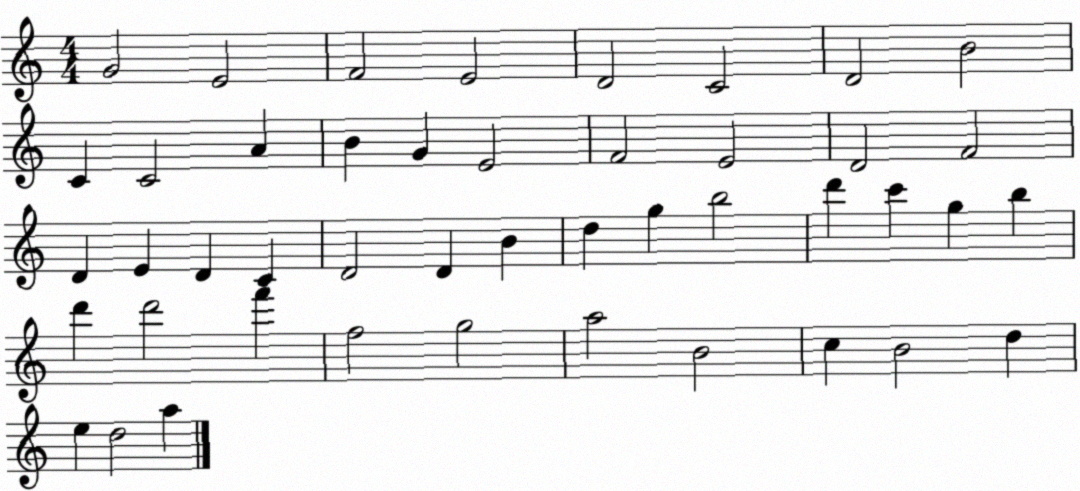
X:1
T:
M:4/4
L:1/8
K:C
G4 E4 | F4 E4 | D4 C4 | D4 B4 |
C2 C4 A2 | B2 G2 E4 | F4 E4 | D4 F4 |
D2 E2 D2 C2 | D4 D2 B2 | d2 g2 b4 | d'2 c'2 g2 b2 |
d'2 d'4 f'2 | f4 g4 | a4 B4 | c2 B4 d2 |
e2 d4 a2 |]